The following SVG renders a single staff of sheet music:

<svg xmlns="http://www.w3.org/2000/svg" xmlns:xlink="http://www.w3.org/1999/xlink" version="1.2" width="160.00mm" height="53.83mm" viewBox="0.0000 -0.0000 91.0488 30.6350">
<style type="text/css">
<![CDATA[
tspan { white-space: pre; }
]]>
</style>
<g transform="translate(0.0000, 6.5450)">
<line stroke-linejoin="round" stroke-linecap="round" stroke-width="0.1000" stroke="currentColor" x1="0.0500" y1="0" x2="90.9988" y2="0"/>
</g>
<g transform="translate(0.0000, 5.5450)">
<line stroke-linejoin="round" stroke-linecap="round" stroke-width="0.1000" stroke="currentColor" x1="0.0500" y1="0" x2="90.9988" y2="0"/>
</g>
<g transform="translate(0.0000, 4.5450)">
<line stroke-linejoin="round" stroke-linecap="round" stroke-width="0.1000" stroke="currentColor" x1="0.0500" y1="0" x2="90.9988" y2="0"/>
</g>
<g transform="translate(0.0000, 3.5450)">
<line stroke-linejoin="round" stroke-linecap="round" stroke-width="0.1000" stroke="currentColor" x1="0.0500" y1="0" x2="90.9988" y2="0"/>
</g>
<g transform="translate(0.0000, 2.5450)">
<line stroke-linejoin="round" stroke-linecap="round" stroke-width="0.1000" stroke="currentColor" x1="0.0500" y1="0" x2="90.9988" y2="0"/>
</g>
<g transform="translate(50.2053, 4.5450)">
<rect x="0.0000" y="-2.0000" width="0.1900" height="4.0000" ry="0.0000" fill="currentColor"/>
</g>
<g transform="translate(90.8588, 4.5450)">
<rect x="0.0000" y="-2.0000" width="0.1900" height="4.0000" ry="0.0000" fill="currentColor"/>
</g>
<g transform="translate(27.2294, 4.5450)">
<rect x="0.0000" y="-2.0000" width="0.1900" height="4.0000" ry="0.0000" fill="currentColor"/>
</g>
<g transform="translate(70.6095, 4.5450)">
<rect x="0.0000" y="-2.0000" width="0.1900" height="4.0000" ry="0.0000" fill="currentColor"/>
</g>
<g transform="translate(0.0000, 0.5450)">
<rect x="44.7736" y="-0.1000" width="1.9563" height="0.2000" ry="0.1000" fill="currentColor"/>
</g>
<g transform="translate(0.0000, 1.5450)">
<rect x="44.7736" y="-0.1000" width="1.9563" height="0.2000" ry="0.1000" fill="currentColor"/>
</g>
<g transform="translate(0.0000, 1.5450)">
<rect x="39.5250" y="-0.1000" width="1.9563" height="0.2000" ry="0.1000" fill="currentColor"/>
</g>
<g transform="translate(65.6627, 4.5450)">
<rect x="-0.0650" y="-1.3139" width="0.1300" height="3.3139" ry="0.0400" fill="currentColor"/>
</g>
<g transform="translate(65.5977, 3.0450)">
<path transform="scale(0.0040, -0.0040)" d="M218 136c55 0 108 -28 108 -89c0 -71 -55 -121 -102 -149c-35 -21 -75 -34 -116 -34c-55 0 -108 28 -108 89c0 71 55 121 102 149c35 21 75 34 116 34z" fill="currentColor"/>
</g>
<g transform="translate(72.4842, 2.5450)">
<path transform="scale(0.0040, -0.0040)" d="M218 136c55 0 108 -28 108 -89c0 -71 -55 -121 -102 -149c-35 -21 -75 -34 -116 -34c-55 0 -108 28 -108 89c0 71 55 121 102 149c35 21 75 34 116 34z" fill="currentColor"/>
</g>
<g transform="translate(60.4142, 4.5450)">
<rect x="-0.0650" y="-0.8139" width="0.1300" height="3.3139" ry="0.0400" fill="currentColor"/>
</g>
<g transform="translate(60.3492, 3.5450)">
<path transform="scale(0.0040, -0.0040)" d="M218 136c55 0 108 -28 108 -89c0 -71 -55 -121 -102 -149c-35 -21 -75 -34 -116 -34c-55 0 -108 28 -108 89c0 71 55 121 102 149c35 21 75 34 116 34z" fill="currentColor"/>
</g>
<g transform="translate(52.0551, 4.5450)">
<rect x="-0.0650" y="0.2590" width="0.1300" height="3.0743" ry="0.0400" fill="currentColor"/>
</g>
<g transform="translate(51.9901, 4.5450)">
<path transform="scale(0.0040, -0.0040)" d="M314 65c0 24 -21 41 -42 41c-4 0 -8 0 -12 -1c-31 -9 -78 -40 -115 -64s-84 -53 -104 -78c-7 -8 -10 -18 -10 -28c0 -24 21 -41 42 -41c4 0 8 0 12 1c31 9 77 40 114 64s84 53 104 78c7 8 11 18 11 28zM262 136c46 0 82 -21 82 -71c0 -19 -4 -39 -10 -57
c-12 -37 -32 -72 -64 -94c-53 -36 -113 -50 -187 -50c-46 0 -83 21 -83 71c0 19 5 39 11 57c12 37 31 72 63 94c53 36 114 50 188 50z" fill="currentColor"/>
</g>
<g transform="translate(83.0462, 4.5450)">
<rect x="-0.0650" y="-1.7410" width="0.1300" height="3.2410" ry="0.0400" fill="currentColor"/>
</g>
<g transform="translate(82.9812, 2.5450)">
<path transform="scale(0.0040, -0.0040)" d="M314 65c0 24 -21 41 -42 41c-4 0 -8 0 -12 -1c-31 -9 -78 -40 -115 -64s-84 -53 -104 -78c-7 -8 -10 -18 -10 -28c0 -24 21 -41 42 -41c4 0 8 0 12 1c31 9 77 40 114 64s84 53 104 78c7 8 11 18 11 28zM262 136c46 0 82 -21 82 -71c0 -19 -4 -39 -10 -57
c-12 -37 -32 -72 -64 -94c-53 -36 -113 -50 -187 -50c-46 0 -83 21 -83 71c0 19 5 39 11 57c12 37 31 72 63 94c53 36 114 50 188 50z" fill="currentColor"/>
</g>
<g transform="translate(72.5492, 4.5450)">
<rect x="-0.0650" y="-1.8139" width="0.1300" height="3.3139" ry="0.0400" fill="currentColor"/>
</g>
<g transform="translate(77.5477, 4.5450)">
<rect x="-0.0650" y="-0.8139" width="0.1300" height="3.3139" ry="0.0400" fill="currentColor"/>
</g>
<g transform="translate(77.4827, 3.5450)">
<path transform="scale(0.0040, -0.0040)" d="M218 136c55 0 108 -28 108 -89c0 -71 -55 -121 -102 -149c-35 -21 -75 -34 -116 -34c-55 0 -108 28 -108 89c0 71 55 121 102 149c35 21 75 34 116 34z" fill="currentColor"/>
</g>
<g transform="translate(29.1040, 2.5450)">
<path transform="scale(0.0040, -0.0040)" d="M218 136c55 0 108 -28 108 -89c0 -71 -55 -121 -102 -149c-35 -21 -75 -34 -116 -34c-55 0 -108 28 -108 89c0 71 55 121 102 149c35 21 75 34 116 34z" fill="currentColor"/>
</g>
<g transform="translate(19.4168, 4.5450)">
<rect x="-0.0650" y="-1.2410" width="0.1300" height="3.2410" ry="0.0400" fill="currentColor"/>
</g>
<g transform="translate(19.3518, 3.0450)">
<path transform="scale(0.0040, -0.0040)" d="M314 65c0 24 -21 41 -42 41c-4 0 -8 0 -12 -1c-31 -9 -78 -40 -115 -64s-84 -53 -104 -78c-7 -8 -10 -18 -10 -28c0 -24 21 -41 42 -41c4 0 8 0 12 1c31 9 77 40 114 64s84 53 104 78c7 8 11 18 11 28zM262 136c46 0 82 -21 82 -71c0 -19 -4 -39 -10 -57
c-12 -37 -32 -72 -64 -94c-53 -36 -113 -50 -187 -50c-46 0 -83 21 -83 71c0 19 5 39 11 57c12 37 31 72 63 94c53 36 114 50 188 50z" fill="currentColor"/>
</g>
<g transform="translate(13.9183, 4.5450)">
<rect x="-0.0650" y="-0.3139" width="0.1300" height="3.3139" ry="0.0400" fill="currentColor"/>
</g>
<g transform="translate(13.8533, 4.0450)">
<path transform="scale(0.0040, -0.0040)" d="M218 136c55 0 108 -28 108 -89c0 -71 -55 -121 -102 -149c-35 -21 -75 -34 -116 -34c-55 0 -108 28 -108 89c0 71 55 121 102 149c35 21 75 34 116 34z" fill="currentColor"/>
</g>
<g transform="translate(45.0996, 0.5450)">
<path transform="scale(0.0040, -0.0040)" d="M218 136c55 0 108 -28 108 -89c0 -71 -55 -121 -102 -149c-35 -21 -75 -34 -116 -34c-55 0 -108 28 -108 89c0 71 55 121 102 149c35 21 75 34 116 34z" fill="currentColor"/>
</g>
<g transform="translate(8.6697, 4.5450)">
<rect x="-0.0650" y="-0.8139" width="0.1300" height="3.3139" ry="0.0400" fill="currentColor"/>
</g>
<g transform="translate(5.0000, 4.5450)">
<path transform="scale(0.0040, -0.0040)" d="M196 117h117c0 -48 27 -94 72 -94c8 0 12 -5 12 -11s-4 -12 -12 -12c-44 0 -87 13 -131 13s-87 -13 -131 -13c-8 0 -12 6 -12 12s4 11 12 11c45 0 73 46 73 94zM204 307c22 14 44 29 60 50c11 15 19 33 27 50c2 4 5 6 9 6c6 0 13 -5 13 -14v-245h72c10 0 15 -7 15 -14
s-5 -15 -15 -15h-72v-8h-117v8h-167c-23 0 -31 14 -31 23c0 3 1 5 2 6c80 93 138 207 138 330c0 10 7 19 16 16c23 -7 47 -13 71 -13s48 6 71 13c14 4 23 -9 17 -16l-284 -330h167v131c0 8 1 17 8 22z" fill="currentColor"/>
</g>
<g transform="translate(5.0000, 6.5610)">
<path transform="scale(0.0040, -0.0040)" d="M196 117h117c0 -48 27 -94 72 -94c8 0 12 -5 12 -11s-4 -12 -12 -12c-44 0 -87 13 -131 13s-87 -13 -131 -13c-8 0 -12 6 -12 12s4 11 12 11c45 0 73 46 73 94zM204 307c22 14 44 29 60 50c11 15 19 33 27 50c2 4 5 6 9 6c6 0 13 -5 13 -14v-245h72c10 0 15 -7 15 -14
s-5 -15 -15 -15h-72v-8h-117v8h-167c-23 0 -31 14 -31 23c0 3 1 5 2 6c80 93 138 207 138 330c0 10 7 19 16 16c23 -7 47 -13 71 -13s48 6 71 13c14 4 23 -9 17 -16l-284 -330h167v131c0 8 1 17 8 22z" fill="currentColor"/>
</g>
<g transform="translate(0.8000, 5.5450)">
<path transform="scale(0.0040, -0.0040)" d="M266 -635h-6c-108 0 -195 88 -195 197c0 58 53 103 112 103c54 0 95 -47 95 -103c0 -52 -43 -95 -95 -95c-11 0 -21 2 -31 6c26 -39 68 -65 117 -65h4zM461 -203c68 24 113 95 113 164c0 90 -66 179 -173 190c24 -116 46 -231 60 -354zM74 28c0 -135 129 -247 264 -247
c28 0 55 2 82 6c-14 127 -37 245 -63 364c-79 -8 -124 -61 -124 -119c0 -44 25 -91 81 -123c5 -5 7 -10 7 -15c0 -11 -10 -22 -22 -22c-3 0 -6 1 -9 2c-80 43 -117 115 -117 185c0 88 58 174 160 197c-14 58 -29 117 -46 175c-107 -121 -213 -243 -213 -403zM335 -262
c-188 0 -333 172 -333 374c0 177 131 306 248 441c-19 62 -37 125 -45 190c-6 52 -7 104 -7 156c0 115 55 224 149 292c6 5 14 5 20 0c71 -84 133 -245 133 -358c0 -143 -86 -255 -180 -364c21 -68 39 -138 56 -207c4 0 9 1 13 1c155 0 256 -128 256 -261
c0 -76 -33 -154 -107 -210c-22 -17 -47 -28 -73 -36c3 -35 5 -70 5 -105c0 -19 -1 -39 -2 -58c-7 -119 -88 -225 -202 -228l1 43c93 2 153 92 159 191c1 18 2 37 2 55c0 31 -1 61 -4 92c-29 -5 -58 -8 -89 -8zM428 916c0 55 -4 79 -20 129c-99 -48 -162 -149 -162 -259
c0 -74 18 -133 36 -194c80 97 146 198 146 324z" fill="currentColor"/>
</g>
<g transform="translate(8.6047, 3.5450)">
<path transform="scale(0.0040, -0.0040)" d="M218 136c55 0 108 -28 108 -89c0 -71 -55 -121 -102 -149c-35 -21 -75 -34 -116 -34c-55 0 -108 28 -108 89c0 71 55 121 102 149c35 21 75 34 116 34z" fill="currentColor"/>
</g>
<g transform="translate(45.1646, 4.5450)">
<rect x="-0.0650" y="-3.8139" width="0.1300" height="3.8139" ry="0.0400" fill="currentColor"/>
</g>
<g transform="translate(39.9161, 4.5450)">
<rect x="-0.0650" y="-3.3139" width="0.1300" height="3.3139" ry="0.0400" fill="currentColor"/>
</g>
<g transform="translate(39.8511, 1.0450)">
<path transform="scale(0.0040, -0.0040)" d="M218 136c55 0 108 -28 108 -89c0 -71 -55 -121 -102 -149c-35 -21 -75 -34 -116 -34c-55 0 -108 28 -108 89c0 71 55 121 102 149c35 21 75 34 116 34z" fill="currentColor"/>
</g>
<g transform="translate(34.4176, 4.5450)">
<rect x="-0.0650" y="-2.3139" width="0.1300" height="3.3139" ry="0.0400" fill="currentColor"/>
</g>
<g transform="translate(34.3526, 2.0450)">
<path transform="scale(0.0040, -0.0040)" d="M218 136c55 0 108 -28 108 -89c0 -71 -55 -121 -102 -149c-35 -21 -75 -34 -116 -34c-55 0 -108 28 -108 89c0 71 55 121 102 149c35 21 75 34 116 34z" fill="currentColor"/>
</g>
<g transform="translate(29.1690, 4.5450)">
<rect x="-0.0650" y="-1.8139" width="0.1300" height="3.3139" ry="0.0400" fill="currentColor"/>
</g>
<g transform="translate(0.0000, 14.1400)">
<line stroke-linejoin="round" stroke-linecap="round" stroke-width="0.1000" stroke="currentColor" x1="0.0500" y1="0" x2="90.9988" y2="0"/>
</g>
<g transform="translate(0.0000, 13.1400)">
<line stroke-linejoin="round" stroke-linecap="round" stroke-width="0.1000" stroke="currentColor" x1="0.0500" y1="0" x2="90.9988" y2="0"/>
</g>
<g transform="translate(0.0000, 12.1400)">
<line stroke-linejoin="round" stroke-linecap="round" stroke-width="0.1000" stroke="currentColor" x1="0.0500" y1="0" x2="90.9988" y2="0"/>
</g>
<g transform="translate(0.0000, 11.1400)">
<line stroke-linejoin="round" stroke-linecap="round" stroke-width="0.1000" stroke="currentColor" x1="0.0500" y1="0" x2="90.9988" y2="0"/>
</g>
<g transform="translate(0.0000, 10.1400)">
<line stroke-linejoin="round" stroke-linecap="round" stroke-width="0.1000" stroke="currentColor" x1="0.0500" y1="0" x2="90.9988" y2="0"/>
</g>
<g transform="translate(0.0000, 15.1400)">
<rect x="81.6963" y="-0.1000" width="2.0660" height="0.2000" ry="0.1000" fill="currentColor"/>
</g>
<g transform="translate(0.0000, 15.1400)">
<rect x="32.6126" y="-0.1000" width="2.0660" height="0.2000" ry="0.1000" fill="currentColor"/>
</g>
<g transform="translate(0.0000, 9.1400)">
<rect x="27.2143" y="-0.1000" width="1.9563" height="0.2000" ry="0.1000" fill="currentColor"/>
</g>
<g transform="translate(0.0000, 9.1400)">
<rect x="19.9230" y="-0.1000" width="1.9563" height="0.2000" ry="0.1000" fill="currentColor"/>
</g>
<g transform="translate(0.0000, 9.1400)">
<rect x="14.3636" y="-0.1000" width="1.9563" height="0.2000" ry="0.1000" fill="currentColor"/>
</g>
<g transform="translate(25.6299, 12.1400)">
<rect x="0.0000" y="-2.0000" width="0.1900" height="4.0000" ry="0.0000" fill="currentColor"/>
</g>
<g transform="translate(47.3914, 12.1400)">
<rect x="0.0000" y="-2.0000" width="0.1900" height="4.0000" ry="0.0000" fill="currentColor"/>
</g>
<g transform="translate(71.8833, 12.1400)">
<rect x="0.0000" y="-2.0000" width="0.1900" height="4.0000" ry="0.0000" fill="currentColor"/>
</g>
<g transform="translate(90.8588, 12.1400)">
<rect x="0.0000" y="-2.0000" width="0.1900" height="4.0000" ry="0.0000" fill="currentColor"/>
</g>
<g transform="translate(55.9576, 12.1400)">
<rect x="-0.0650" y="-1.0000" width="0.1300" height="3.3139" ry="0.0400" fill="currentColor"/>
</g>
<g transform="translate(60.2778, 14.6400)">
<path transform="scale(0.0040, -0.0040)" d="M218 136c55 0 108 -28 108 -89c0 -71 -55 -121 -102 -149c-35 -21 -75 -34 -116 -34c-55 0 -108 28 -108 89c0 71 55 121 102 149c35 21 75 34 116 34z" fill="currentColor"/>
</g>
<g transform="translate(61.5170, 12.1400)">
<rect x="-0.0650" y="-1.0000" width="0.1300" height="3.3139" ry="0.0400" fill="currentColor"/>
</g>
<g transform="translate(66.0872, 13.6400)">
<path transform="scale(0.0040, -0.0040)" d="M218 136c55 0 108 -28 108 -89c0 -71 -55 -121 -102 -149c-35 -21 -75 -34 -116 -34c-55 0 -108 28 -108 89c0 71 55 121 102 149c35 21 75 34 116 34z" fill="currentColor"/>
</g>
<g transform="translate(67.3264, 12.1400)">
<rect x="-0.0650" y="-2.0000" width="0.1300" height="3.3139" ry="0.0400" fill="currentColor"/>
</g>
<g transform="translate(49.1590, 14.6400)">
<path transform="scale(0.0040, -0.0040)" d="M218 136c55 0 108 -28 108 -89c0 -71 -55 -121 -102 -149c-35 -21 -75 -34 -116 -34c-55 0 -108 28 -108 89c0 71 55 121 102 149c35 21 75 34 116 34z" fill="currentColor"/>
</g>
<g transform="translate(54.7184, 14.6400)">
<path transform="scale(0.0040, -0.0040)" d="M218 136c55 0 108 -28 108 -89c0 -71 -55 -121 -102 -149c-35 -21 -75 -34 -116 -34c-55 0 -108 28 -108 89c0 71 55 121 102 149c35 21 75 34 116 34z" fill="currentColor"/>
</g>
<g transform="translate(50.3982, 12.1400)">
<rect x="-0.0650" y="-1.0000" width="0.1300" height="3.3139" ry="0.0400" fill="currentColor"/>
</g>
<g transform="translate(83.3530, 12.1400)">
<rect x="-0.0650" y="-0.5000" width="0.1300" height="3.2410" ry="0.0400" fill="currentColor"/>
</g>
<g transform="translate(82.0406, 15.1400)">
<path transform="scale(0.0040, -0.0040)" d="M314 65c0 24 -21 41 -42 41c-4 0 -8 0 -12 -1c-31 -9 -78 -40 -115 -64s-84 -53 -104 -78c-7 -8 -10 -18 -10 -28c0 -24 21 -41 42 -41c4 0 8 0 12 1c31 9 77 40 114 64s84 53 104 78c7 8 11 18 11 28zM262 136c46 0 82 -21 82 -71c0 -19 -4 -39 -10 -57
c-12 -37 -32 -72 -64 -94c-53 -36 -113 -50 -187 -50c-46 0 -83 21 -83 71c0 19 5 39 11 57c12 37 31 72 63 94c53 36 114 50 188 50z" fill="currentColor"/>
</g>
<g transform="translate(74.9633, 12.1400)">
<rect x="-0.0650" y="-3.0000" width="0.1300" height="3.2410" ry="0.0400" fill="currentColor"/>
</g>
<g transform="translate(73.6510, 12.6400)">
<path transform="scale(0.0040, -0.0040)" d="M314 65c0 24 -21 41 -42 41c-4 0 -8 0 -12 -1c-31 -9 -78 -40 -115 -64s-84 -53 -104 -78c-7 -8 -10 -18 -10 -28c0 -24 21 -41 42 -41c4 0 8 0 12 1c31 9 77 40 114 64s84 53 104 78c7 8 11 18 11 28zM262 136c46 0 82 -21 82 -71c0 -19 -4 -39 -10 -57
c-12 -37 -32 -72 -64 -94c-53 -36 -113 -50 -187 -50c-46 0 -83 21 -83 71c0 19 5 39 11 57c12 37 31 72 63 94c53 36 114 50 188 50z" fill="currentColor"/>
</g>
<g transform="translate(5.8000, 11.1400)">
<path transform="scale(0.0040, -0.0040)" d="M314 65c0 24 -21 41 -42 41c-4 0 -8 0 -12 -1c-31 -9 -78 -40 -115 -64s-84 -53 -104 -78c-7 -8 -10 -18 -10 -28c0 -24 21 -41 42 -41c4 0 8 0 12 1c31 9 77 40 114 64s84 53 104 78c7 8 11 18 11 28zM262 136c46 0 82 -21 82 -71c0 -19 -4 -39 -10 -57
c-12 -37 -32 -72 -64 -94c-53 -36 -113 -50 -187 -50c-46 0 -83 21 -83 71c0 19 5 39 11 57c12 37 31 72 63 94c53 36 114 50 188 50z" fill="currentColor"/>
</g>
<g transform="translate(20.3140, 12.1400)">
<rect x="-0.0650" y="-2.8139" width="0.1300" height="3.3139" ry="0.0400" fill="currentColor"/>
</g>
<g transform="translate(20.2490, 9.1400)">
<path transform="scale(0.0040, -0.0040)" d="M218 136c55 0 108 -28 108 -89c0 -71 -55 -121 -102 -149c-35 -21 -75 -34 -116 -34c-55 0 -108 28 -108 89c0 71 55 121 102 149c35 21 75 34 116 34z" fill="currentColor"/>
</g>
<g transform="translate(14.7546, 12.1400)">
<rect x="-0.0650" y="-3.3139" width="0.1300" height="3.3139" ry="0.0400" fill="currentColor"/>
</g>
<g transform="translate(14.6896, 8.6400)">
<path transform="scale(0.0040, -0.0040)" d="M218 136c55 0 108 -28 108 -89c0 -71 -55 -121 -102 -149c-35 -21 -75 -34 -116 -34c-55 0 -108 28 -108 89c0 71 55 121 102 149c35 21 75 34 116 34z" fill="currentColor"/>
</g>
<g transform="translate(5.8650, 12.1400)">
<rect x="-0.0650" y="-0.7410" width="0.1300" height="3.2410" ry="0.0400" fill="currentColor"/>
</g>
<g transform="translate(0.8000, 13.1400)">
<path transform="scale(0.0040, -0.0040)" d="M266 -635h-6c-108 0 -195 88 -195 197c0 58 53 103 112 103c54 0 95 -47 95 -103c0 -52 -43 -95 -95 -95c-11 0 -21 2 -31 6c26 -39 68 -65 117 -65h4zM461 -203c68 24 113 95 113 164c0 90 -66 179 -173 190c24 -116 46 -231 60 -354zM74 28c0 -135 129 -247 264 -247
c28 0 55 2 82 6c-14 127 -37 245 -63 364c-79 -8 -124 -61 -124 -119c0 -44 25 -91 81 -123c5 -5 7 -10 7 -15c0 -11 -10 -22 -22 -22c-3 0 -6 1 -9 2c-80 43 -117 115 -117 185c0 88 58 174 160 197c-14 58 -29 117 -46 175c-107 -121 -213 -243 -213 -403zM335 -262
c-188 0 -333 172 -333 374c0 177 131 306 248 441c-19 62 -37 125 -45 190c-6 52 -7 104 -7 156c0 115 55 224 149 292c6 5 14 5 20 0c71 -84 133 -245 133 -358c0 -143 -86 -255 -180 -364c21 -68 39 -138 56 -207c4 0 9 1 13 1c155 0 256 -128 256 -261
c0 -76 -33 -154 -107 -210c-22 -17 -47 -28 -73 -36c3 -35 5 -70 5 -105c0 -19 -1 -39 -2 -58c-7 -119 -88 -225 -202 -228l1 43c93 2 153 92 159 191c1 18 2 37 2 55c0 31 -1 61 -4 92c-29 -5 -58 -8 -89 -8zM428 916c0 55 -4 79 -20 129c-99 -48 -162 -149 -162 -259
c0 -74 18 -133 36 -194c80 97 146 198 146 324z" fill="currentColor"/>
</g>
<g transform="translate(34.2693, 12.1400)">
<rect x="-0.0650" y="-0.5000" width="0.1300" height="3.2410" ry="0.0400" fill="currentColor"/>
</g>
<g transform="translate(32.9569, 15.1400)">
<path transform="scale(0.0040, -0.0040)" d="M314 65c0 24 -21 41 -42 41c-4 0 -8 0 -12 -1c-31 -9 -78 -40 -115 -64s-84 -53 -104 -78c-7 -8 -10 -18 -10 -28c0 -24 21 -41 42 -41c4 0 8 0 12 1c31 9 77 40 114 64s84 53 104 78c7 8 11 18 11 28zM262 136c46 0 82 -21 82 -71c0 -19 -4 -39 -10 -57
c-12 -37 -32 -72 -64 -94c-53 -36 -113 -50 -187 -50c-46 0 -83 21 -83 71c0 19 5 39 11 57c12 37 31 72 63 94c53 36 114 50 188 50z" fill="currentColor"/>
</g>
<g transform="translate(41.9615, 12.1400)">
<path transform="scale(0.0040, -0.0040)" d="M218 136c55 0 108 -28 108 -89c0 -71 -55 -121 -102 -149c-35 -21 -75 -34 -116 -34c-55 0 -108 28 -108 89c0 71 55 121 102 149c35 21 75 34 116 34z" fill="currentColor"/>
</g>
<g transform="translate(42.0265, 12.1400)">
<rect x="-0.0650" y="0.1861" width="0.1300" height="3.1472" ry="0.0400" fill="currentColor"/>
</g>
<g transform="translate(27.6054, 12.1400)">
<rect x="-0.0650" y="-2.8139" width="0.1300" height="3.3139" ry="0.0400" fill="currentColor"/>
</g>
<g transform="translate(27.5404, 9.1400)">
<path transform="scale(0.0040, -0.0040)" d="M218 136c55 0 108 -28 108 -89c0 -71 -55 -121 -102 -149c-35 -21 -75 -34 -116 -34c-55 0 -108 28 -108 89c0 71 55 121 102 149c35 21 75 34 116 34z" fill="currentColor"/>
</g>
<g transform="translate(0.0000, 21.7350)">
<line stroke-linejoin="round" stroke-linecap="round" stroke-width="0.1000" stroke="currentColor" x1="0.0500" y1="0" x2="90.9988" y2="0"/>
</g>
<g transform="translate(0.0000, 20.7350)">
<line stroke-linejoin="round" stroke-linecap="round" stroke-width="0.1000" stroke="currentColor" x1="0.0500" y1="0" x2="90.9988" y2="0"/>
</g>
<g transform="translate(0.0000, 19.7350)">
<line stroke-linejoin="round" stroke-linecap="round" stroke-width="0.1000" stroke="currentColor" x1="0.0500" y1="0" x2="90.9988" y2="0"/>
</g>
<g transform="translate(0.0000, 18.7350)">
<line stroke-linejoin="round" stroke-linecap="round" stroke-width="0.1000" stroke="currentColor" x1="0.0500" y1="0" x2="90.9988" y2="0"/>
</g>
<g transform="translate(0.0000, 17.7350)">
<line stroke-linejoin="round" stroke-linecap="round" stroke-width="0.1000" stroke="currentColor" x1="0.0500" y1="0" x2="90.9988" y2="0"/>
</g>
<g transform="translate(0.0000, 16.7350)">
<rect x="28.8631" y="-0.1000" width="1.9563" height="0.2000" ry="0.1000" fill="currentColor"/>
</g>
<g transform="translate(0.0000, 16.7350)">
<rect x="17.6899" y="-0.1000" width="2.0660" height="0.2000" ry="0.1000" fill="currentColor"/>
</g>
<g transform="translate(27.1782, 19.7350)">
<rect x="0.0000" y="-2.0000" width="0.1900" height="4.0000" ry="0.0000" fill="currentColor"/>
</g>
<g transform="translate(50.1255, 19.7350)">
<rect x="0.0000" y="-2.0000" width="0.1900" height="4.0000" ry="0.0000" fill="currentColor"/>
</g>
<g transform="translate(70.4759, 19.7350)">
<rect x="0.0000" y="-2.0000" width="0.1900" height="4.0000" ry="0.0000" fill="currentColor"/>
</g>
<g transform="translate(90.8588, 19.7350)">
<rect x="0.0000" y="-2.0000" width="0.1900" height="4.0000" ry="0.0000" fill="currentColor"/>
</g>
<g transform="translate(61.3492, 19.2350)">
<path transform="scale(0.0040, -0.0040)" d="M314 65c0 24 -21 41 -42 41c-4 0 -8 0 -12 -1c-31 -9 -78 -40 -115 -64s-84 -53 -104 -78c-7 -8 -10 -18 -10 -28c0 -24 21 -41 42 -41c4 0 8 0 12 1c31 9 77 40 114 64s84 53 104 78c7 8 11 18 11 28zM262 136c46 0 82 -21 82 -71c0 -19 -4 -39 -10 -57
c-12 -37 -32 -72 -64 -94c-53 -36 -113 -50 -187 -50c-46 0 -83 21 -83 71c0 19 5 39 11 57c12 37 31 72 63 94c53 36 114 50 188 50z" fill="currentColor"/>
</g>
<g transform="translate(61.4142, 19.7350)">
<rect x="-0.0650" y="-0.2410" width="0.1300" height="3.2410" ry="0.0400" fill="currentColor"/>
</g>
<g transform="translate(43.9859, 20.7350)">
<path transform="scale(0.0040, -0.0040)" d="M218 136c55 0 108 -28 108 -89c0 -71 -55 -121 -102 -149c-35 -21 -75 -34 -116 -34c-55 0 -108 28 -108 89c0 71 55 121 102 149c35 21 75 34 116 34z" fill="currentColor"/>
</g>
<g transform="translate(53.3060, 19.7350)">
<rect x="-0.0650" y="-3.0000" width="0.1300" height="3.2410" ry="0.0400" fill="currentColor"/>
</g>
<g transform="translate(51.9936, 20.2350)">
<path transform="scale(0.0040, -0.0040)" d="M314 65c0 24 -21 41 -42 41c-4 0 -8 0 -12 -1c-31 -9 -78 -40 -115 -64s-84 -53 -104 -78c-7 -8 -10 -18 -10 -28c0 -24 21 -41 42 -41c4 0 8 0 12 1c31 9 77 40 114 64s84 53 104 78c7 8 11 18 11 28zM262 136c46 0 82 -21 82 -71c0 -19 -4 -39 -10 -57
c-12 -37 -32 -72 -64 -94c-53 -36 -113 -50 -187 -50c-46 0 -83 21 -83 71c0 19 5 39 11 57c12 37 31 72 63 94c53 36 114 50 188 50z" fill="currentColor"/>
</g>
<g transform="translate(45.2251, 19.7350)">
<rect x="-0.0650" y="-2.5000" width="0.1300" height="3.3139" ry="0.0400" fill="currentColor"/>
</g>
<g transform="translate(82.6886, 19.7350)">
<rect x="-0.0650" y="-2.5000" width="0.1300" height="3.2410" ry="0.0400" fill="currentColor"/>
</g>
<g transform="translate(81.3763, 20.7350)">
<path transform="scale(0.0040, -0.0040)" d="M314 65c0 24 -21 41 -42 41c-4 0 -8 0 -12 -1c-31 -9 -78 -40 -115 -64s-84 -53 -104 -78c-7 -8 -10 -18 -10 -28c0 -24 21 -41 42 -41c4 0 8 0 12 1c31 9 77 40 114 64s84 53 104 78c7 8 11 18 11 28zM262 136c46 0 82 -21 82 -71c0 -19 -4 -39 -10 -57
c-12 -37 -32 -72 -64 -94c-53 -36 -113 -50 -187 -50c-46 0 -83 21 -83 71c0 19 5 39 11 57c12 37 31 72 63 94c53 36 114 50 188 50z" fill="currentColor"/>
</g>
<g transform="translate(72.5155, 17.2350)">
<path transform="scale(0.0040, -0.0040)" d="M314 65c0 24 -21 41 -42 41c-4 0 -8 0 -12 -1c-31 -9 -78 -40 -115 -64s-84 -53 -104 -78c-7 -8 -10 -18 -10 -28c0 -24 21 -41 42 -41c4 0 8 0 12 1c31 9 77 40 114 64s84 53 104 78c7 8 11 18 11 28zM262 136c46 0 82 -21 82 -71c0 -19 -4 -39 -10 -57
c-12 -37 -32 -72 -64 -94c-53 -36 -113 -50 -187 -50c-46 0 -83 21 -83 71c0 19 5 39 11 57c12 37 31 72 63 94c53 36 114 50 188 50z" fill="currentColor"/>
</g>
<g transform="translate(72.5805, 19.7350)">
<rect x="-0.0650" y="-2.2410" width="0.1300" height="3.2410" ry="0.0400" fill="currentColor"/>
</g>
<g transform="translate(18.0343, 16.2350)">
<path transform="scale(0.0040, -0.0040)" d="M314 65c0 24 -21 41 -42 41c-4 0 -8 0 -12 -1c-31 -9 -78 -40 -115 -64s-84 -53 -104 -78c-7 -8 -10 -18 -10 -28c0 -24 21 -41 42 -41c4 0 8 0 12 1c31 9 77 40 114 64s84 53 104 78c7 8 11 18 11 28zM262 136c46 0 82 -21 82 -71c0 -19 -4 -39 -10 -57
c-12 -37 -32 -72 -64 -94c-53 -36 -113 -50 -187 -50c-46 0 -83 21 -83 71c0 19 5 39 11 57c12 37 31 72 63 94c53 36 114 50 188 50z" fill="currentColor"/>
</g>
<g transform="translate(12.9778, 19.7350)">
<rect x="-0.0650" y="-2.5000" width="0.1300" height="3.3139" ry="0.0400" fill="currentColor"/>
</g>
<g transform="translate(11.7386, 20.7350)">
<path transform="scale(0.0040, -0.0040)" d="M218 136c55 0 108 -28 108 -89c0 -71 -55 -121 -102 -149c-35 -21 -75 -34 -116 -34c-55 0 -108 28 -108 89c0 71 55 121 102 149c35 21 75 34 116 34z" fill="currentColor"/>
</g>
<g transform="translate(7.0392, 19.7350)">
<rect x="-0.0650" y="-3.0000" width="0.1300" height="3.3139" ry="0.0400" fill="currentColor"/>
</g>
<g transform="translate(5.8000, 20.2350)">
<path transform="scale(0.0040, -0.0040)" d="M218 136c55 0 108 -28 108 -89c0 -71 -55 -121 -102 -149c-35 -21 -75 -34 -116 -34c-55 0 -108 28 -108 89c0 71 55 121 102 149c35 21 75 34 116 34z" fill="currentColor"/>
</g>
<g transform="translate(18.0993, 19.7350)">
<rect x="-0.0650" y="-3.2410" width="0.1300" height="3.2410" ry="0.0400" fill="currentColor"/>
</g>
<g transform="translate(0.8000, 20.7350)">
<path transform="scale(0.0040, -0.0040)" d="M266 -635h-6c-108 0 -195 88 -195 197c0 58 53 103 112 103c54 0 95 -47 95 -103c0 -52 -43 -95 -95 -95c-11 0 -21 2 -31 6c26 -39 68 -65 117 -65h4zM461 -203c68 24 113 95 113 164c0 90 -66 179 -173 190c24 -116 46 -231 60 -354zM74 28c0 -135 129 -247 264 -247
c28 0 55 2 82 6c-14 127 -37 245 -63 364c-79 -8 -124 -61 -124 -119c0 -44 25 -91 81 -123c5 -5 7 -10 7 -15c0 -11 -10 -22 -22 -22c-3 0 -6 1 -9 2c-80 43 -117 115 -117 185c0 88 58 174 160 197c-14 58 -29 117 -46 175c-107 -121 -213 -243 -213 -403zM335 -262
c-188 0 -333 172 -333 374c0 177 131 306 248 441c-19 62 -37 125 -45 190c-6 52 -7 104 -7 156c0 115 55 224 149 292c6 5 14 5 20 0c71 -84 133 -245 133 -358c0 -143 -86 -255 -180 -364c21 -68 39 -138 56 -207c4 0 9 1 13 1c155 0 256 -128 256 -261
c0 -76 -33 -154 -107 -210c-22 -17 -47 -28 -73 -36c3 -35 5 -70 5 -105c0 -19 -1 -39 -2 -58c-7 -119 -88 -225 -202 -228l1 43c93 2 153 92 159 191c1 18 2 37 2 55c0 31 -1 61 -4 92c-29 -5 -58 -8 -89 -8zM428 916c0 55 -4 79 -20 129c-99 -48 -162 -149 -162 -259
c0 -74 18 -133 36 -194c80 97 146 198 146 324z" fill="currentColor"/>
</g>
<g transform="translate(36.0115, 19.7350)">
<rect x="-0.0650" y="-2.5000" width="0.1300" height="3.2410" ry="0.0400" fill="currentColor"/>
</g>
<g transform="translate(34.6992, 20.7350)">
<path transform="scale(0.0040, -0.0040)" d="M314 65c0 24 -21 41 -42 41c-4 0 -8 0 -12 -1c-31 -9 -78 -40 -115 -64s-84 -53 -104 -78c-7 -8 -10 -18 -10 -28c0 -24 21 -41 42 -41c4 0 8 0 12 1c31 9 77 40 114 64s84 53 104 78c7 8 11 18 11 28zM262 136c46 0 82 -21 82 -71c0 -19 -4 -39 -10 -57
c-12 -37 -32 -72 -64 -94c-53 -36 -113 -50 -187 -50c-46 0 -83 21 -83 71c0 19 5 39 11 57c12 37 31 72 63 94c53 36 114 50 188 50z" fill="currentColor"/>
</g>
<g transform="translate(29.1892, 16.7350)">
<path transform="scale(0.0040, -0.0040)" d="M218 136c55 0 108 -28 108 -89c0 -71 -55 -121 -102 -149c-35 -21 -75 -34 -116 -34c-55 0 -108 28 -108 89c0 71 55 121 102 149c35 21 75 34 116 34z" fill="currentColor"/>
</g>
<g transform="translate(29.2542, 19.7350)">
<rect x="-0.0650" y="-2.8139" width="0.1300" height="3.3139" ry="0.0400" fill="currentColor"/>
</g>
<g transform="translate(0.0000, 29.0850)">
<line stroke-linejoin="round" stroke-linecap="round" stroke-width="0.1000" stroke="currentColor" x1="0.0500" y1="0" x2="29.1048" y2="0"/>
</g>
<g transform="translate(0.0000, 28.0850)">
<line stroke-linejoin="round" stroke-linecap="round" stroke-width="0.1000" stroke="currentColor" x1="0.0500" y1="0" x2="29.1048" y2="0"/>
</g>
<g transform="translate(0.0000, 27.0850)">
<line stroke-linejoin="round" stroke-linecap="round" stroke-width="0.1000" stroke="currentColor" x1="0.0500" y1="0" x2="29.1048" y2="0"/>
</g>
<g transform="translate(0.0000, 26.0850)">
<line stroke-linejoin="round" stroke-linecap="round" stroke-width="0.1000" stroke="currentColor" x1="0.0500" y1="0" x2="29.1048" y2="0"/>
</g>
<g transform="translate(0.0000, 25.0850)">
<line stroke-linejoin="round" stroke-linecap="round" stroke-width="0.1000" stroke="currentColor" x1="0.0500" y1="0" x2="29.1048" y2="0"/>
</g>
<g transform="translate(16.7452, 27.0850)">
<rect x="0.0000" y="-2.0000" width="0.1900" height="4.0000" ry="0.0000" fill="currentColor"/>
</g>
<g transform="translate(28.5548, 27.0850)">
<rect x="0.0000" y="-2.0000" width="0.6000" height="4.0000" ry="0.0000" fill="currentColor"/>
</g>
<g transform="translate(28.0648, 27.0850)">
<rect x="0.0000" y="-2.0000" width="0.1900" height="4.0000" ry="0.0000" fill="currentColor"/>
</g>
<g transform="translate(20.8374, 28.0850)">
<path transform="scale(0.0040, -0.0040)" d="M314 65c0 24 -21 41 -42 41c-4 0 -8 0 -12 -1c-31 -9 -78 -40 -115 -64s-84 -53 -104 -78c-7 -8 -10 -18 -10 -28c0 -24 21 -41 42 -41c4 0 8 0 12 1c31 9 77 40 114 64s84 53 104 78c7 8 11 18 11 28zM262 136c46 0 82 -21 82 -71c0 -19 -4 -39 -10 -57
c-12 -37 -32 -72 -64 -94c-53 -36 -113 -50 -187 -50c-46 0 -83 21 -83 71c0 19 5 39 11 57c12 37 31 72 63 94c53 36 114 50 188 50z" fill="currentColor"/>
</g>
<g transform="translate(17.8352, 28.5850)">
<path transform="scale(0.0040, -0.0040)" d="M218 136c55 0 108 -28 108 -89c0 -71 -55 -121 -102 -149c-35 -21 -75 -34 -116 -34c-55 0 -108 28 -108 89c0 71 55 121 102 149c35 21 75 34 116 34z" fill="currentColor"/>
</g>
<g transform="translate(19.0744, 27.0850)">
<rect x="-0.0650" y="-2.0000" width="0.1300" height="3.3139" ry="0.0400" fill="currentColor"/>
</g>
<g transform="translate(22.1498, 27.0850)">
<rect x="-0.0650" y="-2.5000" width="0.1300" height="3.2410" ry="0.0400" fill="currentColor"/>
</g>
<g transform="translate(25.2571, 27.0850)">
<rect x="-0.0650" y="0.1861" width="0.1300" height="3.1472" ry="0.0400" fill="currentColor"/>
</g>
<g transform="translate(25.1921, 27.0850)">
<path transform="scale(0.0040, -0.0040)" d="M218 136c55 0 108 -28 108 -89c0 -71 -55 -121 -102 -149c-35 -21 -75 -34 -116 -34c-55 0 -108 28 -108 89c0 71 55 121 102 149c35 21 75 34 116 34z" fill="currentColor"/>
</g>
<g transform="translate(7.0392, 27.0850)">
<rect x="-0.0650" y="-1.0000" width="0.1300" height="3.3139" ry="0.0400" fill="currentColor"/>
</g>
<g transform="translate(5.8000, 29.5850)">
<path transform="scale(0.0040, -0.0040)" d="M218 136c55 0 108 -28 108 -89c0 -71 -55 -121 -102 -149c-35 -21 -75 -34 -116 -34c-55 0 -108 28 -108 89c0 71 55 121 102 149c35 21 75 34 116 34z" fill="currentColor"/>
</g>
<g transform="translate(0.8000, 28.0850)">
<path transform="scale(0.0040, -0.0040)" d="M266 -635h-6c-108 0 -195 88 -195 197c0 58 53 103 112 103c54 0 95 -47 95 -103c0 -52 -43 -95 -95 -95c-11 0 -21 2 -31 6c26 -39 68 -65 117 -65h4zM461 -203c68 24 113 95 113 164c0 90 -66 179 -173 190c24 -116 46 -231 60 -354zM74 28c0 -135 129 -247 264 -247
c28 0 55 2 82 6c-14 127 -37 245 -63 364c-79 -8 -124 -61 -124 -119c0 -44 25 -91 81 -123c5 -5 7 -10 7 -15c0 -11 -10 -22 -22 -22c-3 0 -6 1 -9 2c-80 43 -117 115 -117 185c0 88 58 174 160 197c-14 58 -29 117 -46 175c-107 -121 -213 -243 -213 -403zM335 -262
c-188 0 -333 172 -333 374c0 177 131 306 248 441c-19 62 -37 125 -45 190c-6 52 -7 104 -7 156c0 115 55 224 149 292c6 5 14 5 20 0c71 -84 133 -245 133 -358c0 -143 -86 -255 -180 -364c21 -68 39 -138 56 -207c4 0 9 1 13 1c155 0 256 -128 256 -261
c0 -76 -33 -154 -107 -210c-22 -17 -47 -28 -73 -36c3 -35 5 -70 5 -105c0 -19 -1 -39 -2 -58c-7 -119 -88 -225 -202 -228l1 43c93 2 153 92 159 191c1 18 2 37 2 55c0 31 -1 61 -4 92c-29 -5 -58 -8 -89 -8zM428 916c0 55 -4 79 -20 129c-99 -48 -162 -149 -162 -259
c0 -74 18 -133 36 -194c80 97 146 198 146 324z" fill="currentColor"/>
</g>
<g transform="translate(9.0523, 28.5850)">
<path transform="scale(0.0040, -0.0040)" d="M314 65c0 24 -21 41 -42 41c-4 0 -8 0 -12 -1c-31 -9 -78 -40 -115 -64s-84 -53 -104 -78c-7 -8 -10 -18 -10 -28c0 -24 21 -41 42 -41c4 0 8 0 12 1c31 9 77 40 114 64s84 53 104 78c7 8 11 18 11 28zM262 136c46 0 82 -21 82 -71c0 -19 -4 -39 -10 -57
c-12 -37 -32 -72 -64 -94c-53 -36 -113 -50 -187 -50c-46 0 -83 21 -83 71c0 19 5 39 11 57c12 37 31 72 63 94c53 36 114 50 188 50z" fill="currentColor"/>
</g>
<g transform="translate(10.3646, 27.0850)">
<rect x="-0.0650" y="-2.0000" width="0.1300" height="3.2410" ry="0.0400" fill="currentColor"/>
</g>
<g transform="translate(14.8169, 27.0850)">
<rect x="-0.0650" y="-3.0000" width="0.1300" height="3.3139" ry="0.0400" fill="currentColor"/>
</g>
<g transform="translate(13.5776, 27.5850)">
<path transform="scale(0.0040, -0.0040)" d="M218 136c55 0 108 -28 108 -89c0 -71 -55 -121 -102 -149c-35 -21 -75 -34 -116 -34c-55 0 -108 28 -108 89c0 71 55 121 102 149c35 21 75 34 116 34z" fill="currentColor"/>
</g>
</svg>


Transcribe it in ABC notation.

X:1
T:
M:4/4
L:1/8
K:C
d2 c2 e4 | f2 g2 b2 c'2 | B4 d2 e2 | f2 d2 f4 |
d4 b2 a2 | a2 C4 B2 | D2 D2 D2 F2 | A4 C4 |
A2 G2 b4 | a2 G4 G2 | A4 c4 | g4 G4 |
D2 F4 A2 | F2 G4 B2 |]